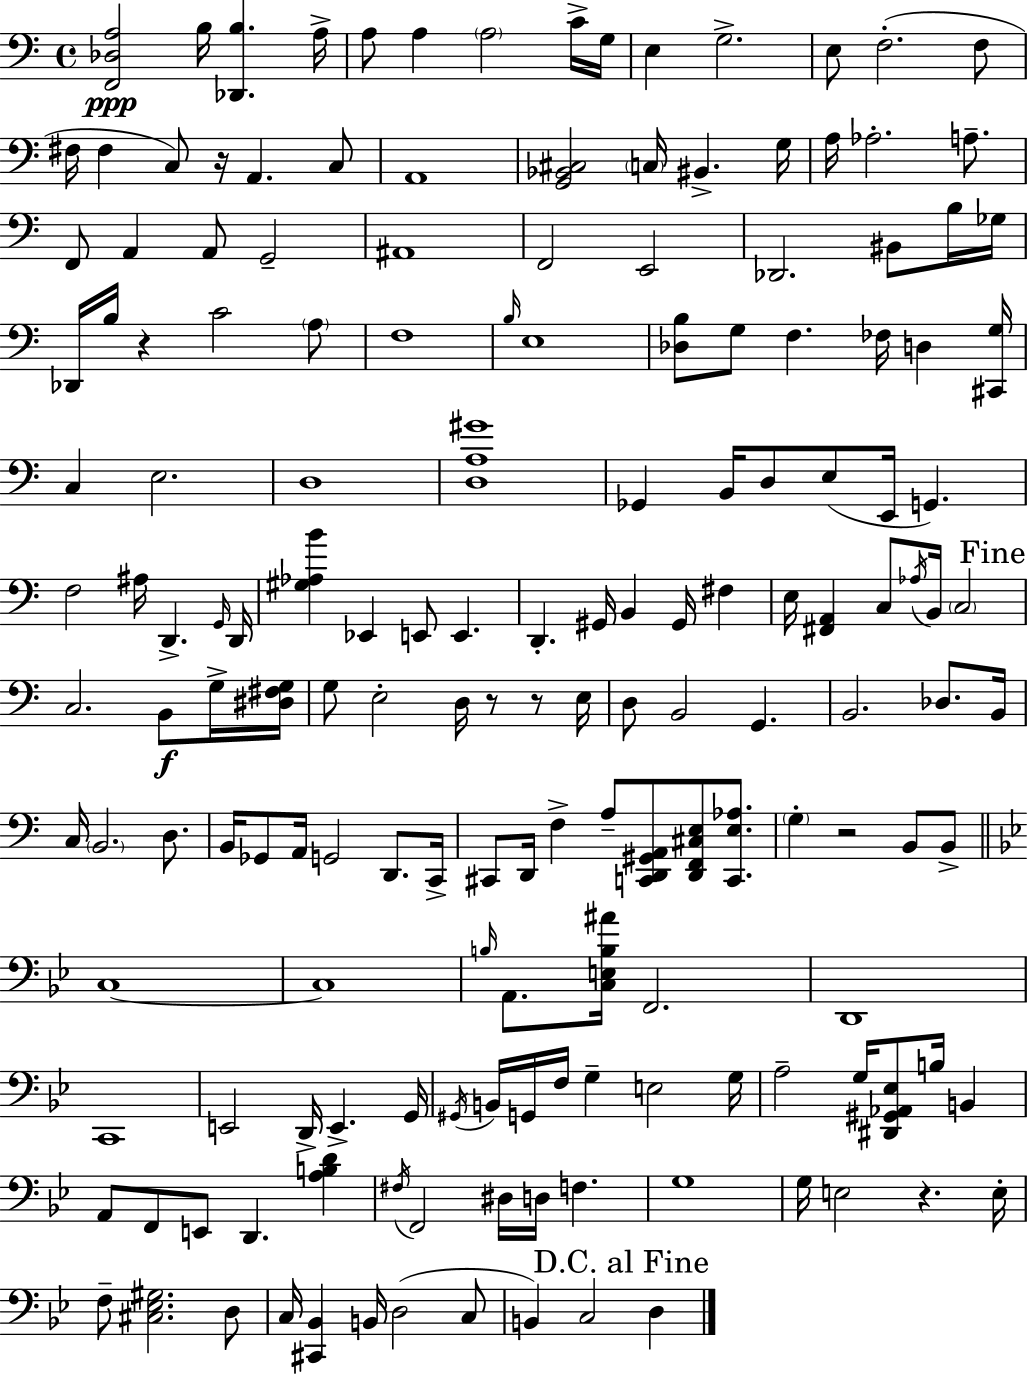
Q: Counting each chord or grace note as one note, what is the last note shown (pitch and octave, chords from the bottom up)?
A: D3